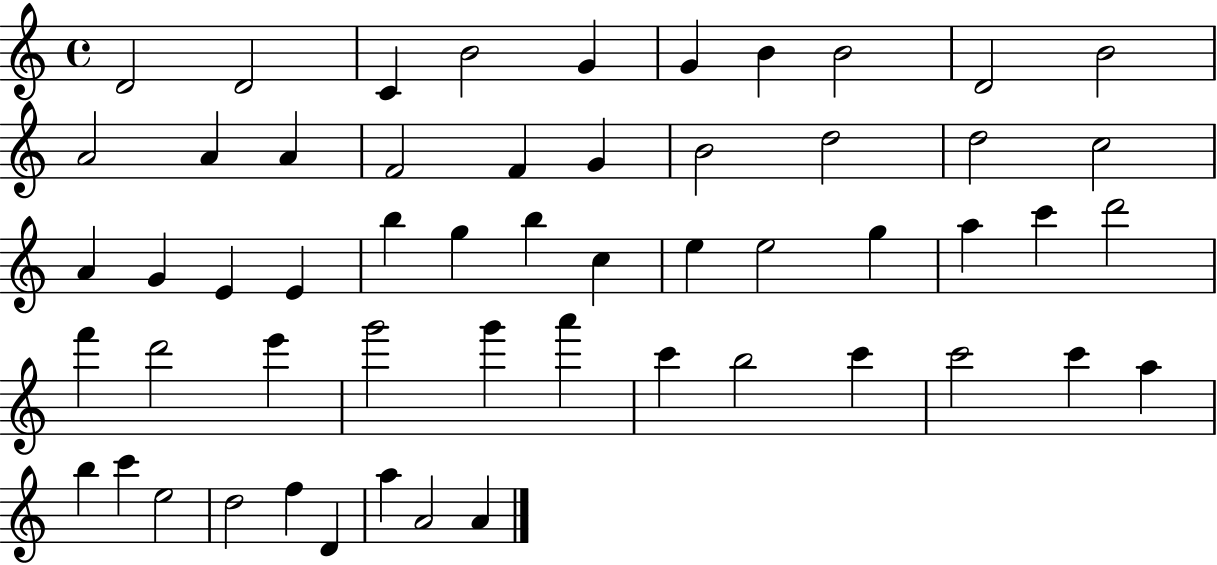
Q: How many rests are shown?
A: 0